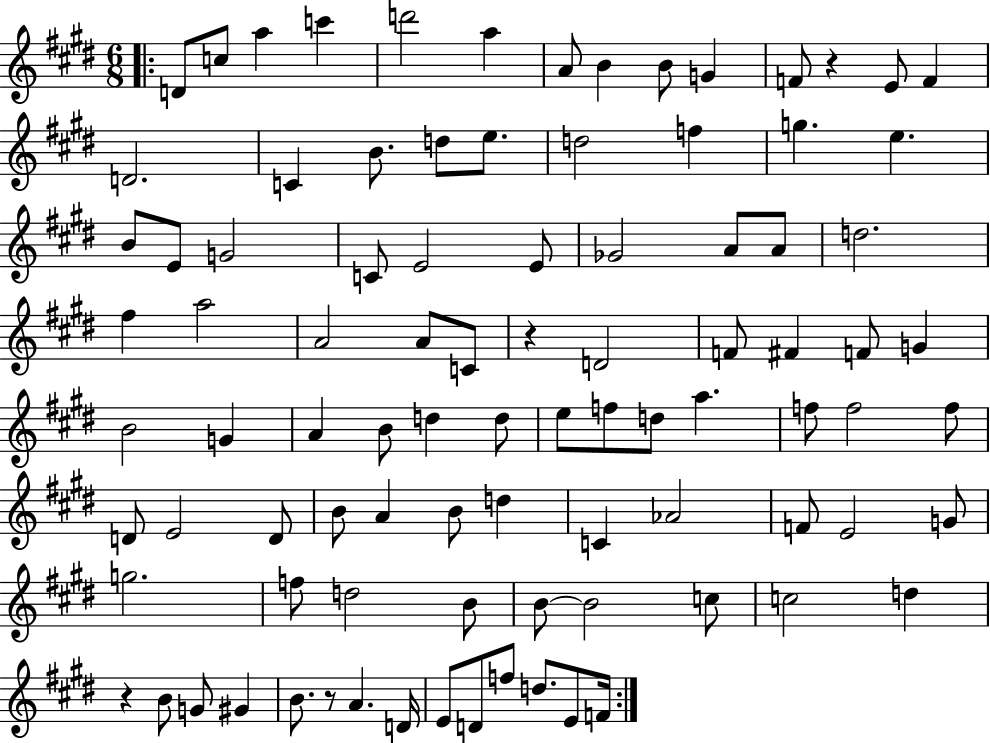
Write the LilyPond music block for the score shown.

{
  \clef treble
  \numericTimeSignature
  \time 6/8
  \key e \major
  \repeat volta 2 { \bar ".|:" d'8 c''8 a''4 c'''4 | d'''2 a''4 | a'8 b'4 b'8 g'4 | f'8 r4 e'8 f'4 | \break d'2. | c'4 b'8. d''8 e''8. | d''2 f''4 | g''4. e''4. | \break b'8 e'8 g'2 | c'8 e'2 e'8 | ges'2 a'8 a'8 | d''2. | \break fis''4 a''2 | a'2 a'8 c'8 | r4 d'2 | f'8 fis'4 f'8 g'4 | \break b'2 g'4 | a'4 b'8 d''4 d''8 | e''8 f''8 d''8 a''4. | f''8 f''2 f''8 | \break d'8 e'2 d'8 | b'8 a'4 b'8 d''4 | c'4 aes'2 | f'8 e'2 g'8 | \break g''2. | f''8 d''2 b'8 | b'8~ b'2 c''8 | c''2 d''4 | \break r4 b'8 g'8 gis'4 | b'8. r8 a'4. d'16 | e'8 d'8 f''8 d''8. e'8 f'16 | }
}